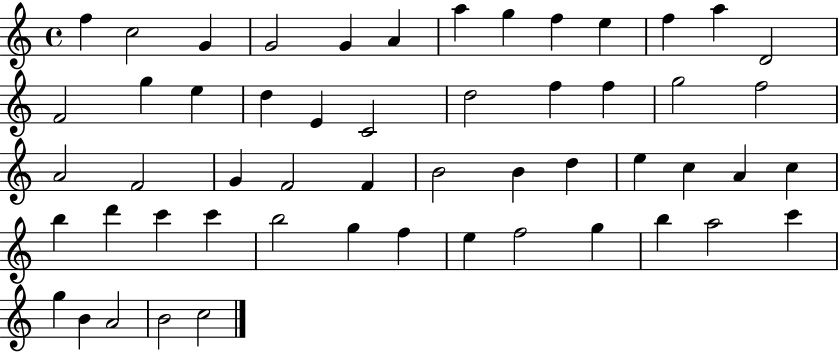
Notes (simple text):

F5/q C5/h G4/q G4/h G4/q A4/q A5/q G5/q F5/q E5/q F5/q A5/q D4/h F4/h G5/q E5/q D5/q E4/q C4/h D5/h F5/q F5/q G5/h F5/h A4/h F4/h G4/q F4/h F4/q B4/h B4/q D5/q E5/q C5/q A4/q C5/q B5/q D6/q C6/q C6/q B5/h G5/q F5/q E5/q F5/h G5/q B5/q A5/h C6/q G5/q B4/q A4/h B4/h C5/h